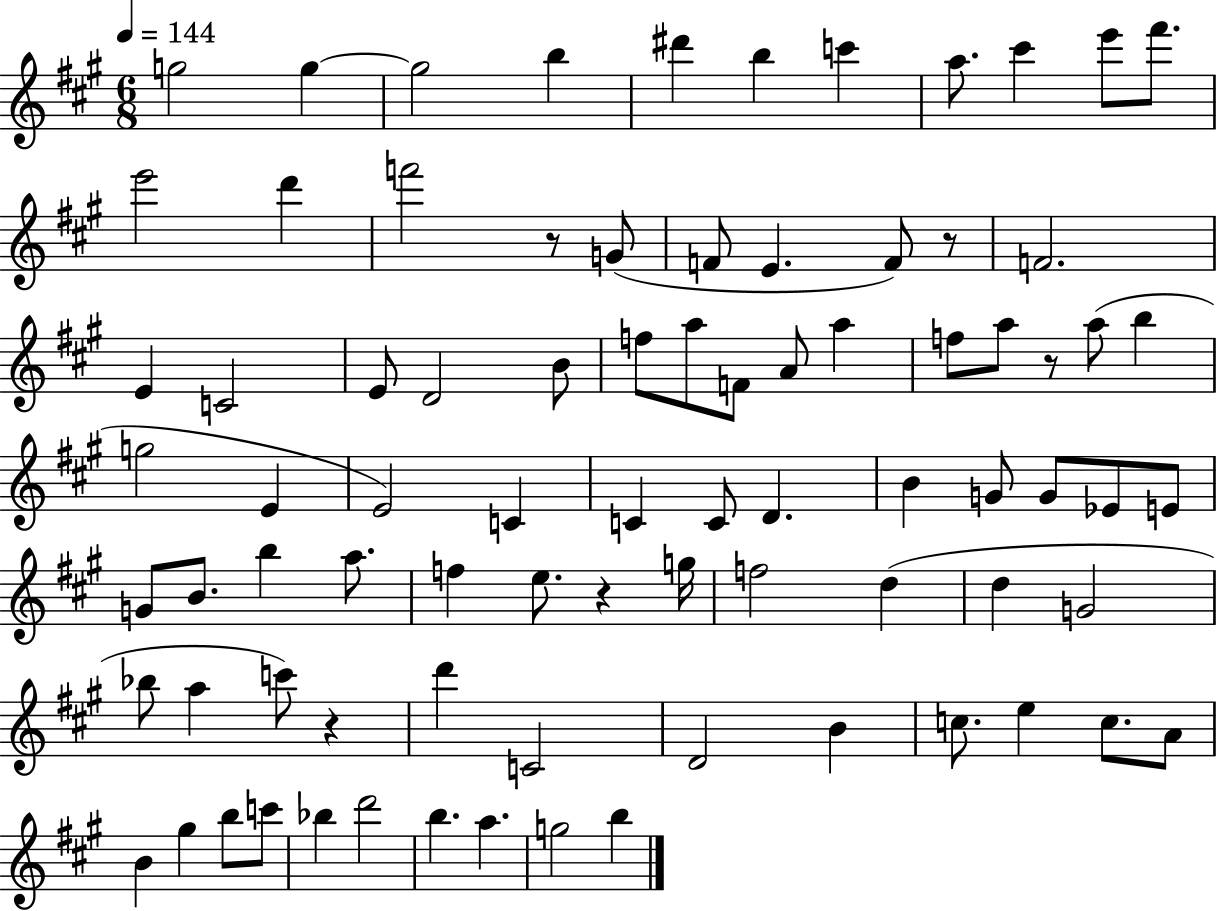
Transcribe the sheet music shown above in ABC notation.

X:1
T:
M:6/8
L:1/8
Q:1/4=144
K:A
=g4 =g2- | =g4 b2 | ^d'2 b2 =c'2 | a3/2 c'2 e' f'3/2 |
e'4 d'2 | =f'4 z (=G | =F E3 =F) z | =F6 |
E2 =C4 | E D4 B | =f a =F A a2 | =f a z (a b2 |
=g4 E2 | E4) =C2 | =C2 =C D3 | B2 =G =G _E =E |
=G B3/2 b2 a3/2 | =f2 e3/2 z2 =g/2 | =f4 (d2 | d2 =G4 |
_b a2 =c') z2 | d'2 =C4 | D4 B2 | =c3/2 e2 =c3/2 A |
B2 g2 b =c' | _b2 d'4 | b3 a3 | =g4 b2 |]